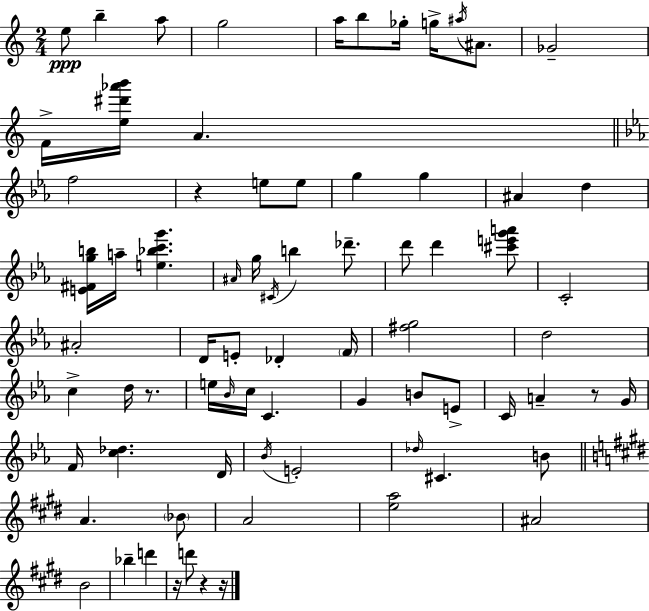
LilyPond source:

{
  \clef treble
  \numericTimeSignature
  \time 2/4
  \key c \major
  e''8\ppp b''4-- a''8 | g''2 | a''16 b''8 ges''16-. g''16-> \acciaccatura { ais''16 } ais'8. | ges'2-- | \break f'16-> <e'' dis''' aes''' b'''>16 a'4. | \bar "||" \break \key ees \major f''2 | r4 e''8 e''8 | g''4 g''4 | ais'4 d''4 | \break <e' fis' g'' b''>16 a''16-- <e'' bes'' c''' g'''>4. | \grace { ais'16 } g''16 \acciaccatura { cis'16 } b''4 des'''8.-- | d'''8 d'''4 <cis''' e''' g''' a'''>8 | c'2-. | \break ais'2-. | d'16 e'8-. des'4-. \parenthesize f'16 | <fis'' g''>2 | d''2 | \break c''4-> d''16 r8. | e''16 \grace { bes'16 } c''16 c'4. | g'4 b'8 e'8-> | c'16 a'4-- r8 g'16 | \break f'16 <c'' des''>4. d'16 | \acciaccatura { bes'16 } e'2-. | \grace { des''16 } cis'4. b'8 | \bar "||" \break \key e \major a'4. \parenthesize bes'8 | a'2 | <e'' a''>2 | ais'2 | \break b'2 | bes''4-- d'''4 | r16 d'''8 r4 r16 | \bar "|."
}